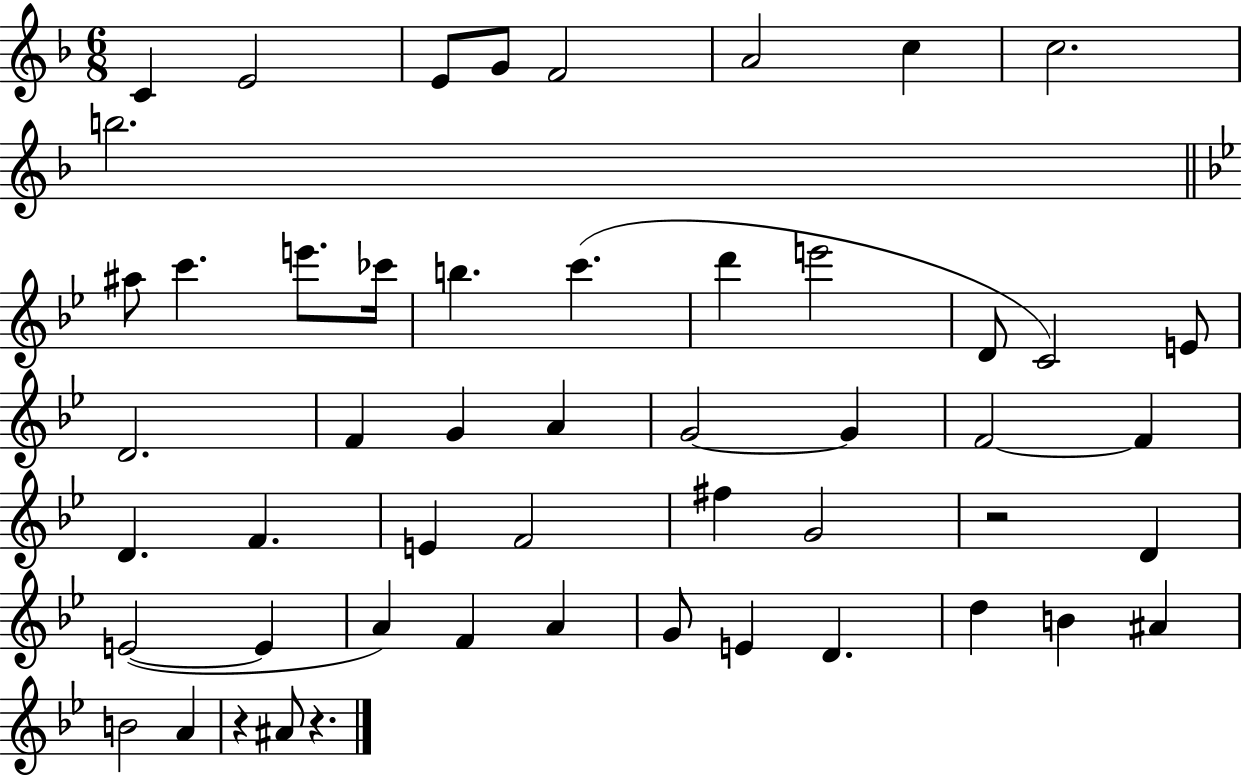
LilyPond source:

{
  \clef treble
  \numericTimeSignature
  \time 6/8
  \key f \major
  c'4 e'2 | e'8 g'8 f'2 | a'2 c''4 | c''2. | \break b''2. | \bar "||" \break \key bes \major ais''8 c'''4. e'''8. ces'''16 | b''4. c'''4.( | d'''4 e'''2 | d'8 c'2) e'8 | \break d'2. | f'4 g'4 a'4 | g'2~ g'4 | f'2~ f'4 | \break d'4. f'4. | e'4 f'2 | fis''4 g'2 | r2 d'4 | \break e'2~( e'4 | a'4) f'4 a'4 | g'8 e'4 d'4. | d''4 b'4 ais'4 | \break b'2 a'4 | r4 ais'8 r4. | \bar "|."
}